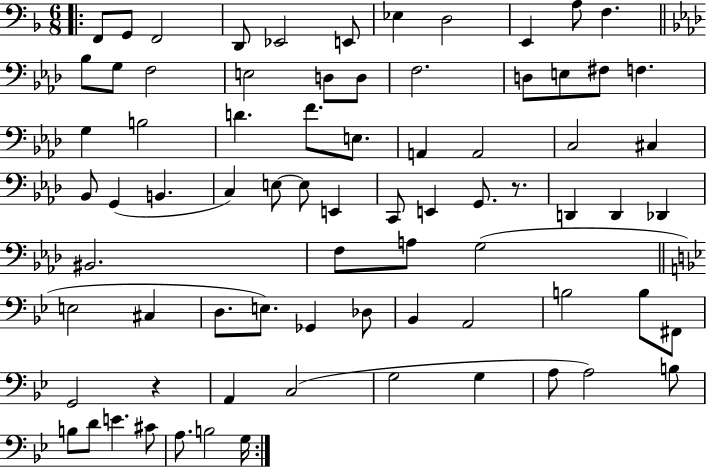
F2/e G2/e F2/h D2/e Eb2/h E2/e Eb3/q D3/h E2/q A3/e F3/q. Bb3/e G3/e F3/h E3/h D3/e D3/e F3/h. D3/e E3/e F#3/e F3/q. G3/q B3/h D4/q. F4/e. E3/e. A2/q A2/h C3/h C#3/q Bb2/e G2/q B2/q. C3/q E3/e E3/e E2/q C2/e E2/q G2/e. R/e. D2/q D2/q Db2/q B#2/h. F3/e A3/e G3/h E3/h C#3/q D3/e. E3/e. Gb2/q Db3/e Bb2/q A2/h B3/h B3/e F#2/e G2/h R/q A2/q C3/h G3/h G3/q A3/e A3/h B3/e B3/e D4/e E4/q. C#4/e A3/e. B3/h G3/s